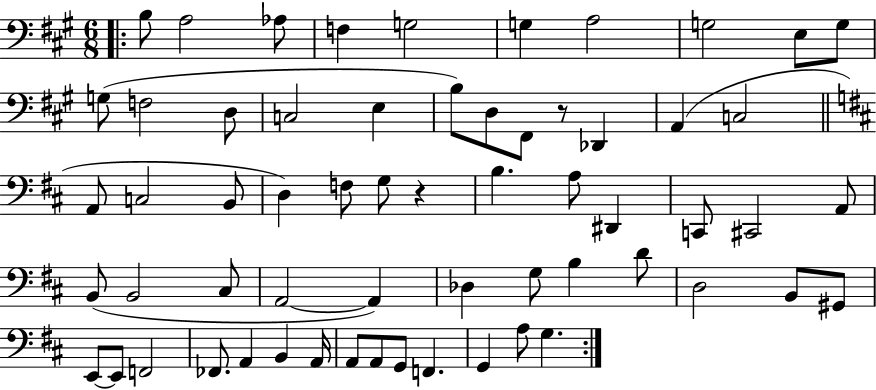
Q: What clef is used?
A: bass